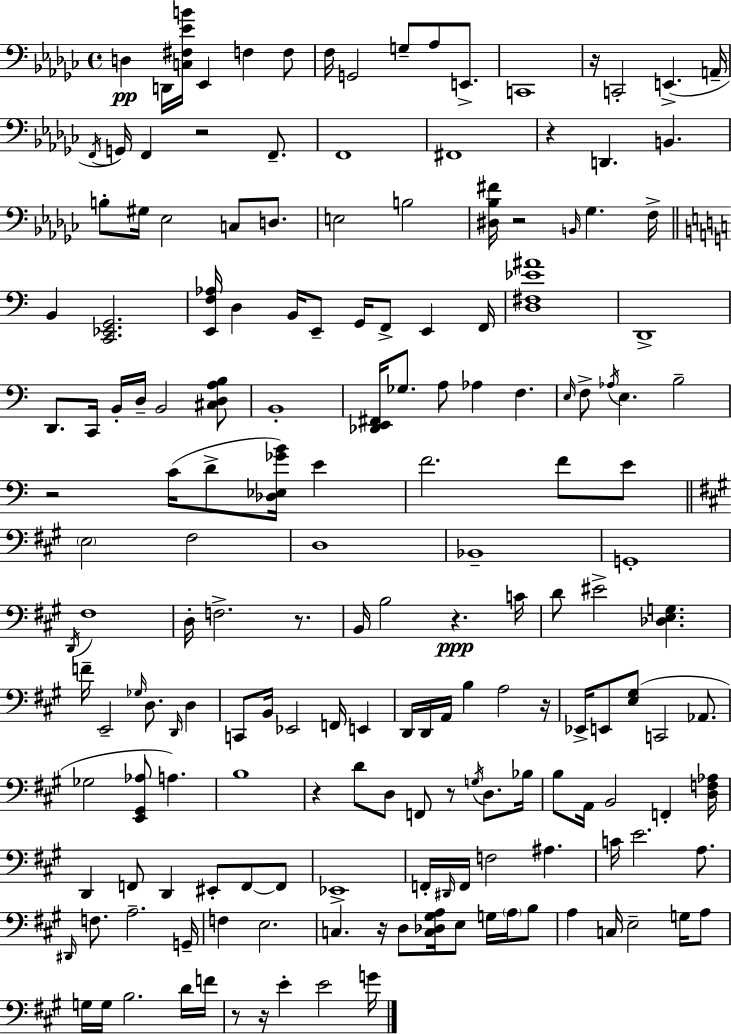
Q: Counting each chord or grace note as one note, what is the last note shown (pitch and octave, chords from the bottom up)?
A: G4